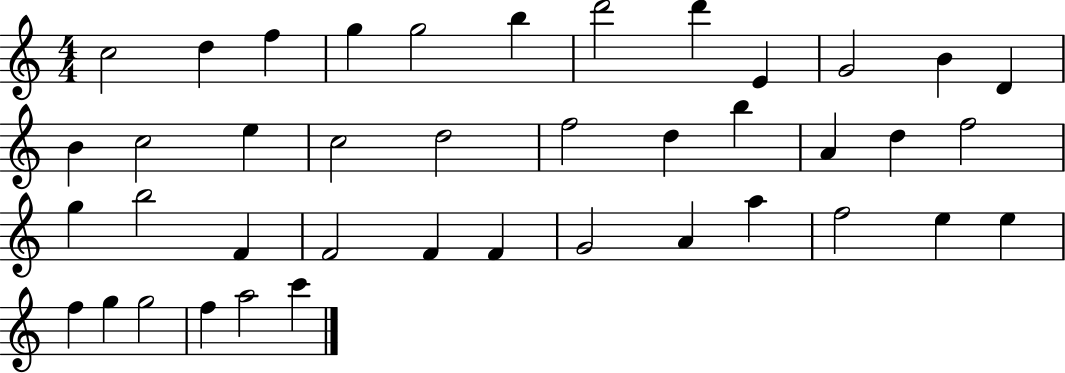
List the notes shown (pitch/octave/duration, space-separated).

C5/h D5/q F5/q G5/q G5/h B5/q D6/h D6/q E4/q G4/h B4/q D4/q B4/q C5/h E5/q C5/h D5/h F5/h D5/q B5/q A4/q D5/q F5/h G5/q B5/h F4/q F4/h F4/q F4/q G4/h A4/q A5/q F5/h E5/q E5/q F5/q G5/q G5/h F5/q A5/h C6/q